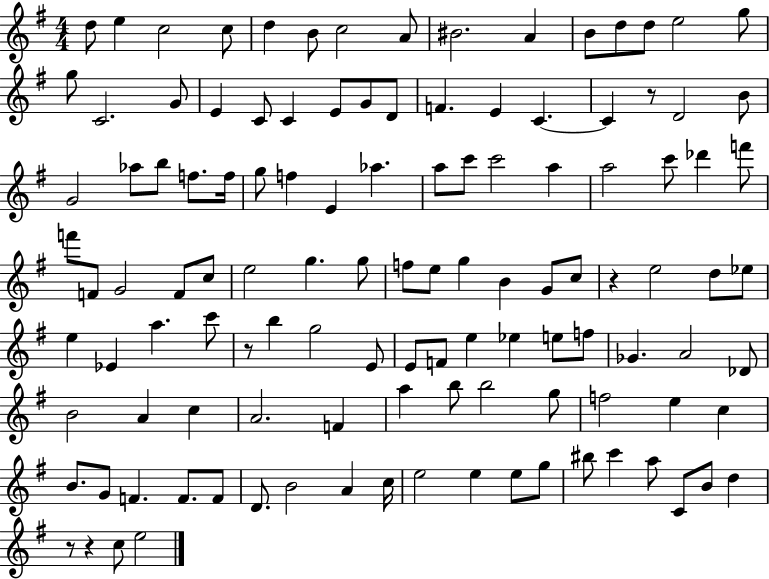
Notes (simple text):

D5/e E5/q C5/h C5/e D5/q B4/e C5/h A4/e B#4/h. A4/q B4/e D5/e D5/e E5/h G5/e G5/e C4/h. G4/e E4/q C4/e C4/q E4/e G4/e D4/e F4/q. E4/q C4/q. C4/q R/e D4/h B4/e G4/h Ab5/e B5/e F5/e. F5/s G5/e F5/q E4/q Ab5/q. A5/e C6/e C6/h A5/q A5/h C6/e Db6/q F6/e F6/e F4/e G4/h F4/e C5/e E5/h G5/q. G5/e F5/e E5/e G5/q B4/q G4/e C5/e R/q E5/h D5/e Eb5/e E5/q Eb4/q A5/q. C6/e R/e B5/q G5/h E4/e E4/e F4/e E5/q Eb5/q E5/e F5/e Gb4/q. A4/h Db4/e B4/h A4/q C5/q A4/h. F4/q A5/q B5/e B5/h G5/e F5/h E5/q C5/q B4/e. G4/e F4/q. F4/e. F4/e D4/e. B4/h A4/q C5/s E5/h E5/q E5/e G5/e B#5/e C6/q A5/e C4/e B4/e D5/q R/e R/q C5/e E5/h